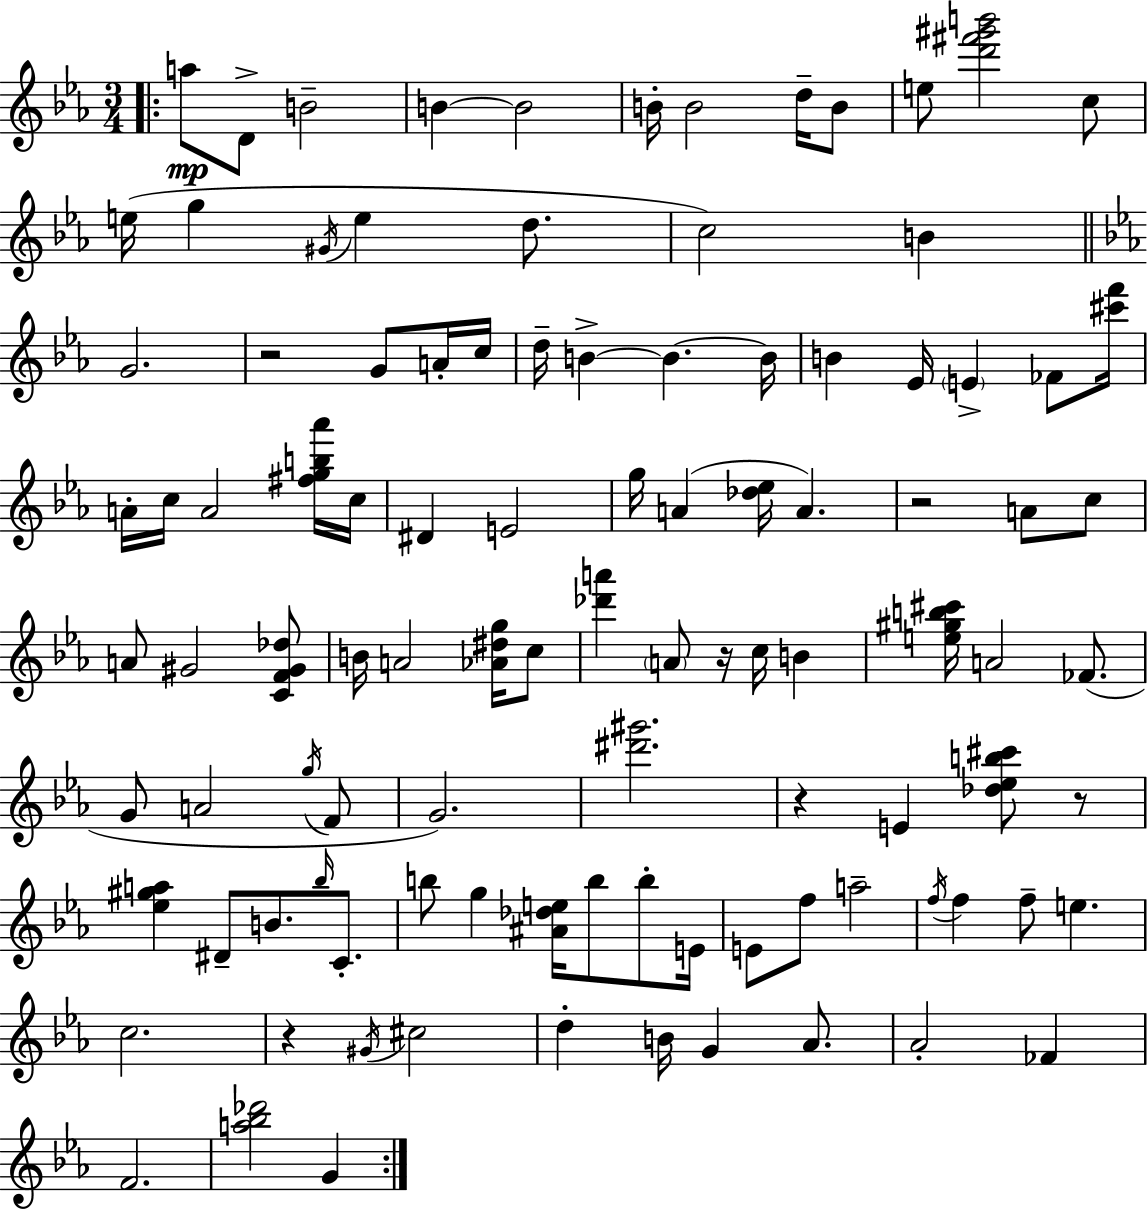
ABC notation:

X:1
T:
M:3/4
L:1/8
K:Cm
|: !mp!=a !accent!D !tenuto!=B4 | =B2- =B4 | .=B/2 =B4 !tenuto!d/2 =B | =e [d'^f'^g'=b']4 c |
(=e/2 g2 {/^G/2} =e2 d3/2 | c4) =B2 ||
K:Eb
G6 | z4 G .=A/2 c/2 | !tenuto!d/2 !accent!=B2- =B3- =B/2 | =B2 E/2 !accent!=E2 _F [^c'=f']/2 |
.=A/2 c/2 =A4 [^fg=b_a']/2 c/2 | ^D2 =E4 | g/2 (=A2 [_de]/2 =A3) | z4 =A c |
=A ^G4 [CF^G_d] | =B/2 =A4 [_A^dg]/2 c | [_d'=a']2 =A z/2 c/2 =B2 | [=e^g=b^c']/2 =A4 (_F3/2 |
G =A4 {/g/2} F | G6) | [^d'^g']6 | z2 =E2 [_d_e=b^c'] z |
[e^g=a]2 !tenuto!^D =B3/2 {_b/2} .C3/2 | =b g2 [^A_d=e]/2 =b .=b =E/2 | =E f !tenuto!=a4 | {/f/2} f2 !tenuto!f =e3 |
c6 | z2 {/^G/2} ^c4 | .d2 =B/2 G2 A3/2 | .A4 _F2 |
F6 | [=ab_d']4 G2 :|